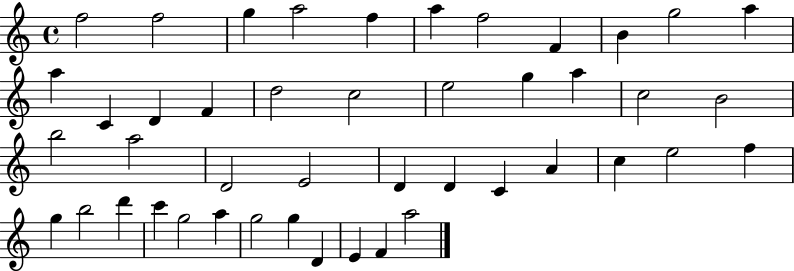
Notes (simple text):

F5/h F5/h G5/q A5/h F5/q A5/q F5/h F4/q B4/q G5/h A5/q A5/q C4/q D4/q F4/q D5/h C5/h E5/h G5/q A5/q C5/h B4/h B5/h A5/h D4/h E4/h D4/q D4/q C4/q A4/q C5/q E5/h F5/q G5/q B5/h D6/q C6/q G5/h A5/q G5/h G5/q D4/q E4/q F4/q A5/h